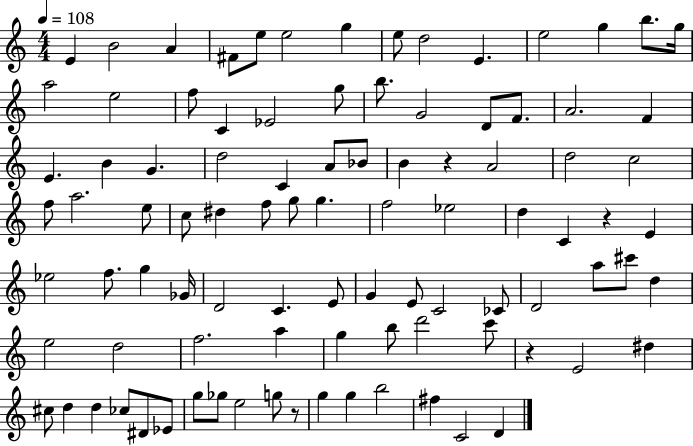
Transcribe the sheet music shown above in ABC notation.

X:1
T:
M:4/4
L:1/8
Q:1/4=108
K:C
E2 B4 A2 | ^F e e4 g2 | e d4 E3 | e4 g2 b3/2 g/2 |
a4 e4 | f C2 _E4 g | b3/2 G4 D F3/2 | A6 F2 |
E3 B2 G3 | d4 C2 A _B | B2 z2 A4 | d4 c4 |
f a6 e | c ^d2 f g g3 | f4 _e4 | d2 C2 z2 E2 |
_e4 f3/2 g2 _G/2 | D4 C3 E | G2 E C4 _C | D4 a ^c' d2 |
e4 d4 | f6 a2 | g2 b d'4 c' | z2 E4 ^d2 |
^c d2 d2 _c ^D _E | g _g e4 =g z | g2 g2 b4 | ^f2 C4 D2 |]